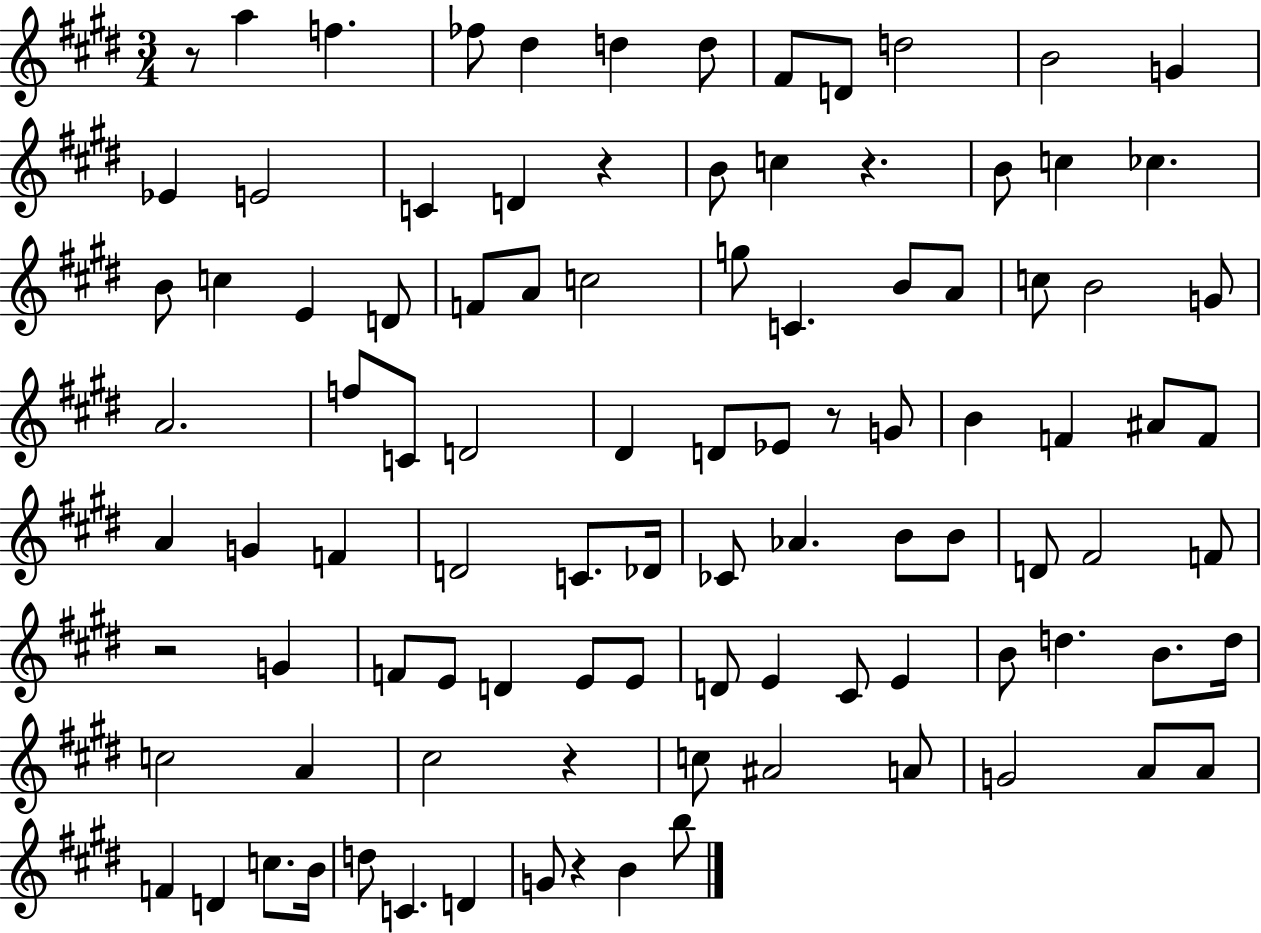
{
  \clef treble
  \numericTimeSignature
  \time 3/4
  \key e \major
  r8 a''4 f''4. | fes''8 dis''4 d''4 d''8 | fis'8 d'8 d''2 | b'2 g'4 | \break ees'4 e'2 | c'4 d'4 r4 | b'8 c''4 r4. | b'8 c''4 ces''4. | \break b'8 c''4 e'4 d'8 | f'8 a'8 c''2 | g''8 c'4. b'8 a'8 | c''8 b'2 g'8 | \break a'2. | f''8 c'8 d'2 | dis'4 d'8 ees'8 r8 g'8 | b'4 f'4 ais'8 f'8 | \break a'4 g'4 f'4 | d'2 c'8. des'16 | ces'8 aes'4. b'8 b'8 | d'8 fis'2 f'8 | \break r2 g'4 | f'8 e'8 d'4 e'8 e'8 | d'8 e'4 cis'8 e'4 | b'8 d''4. b'8. d''16 | \break c''2 a'4 | cis''2 r4 | c''8 ais'2 a'8 | g'2 a'8 a'8 | \break f'4 d'4 c''8. b'16 | d''8 c'4. d'4 | g'8 r4 b'4 b''8 | \bar "|."
}